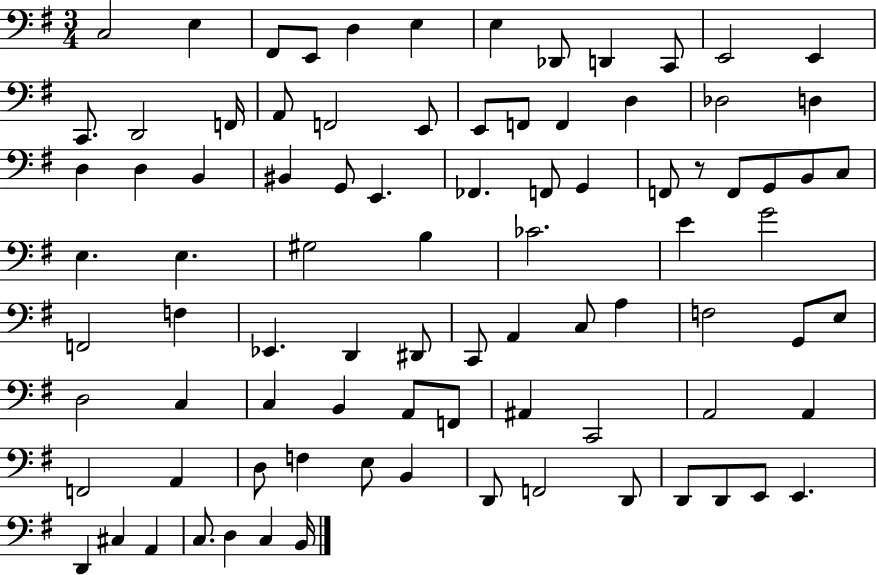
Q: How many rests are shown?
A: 1